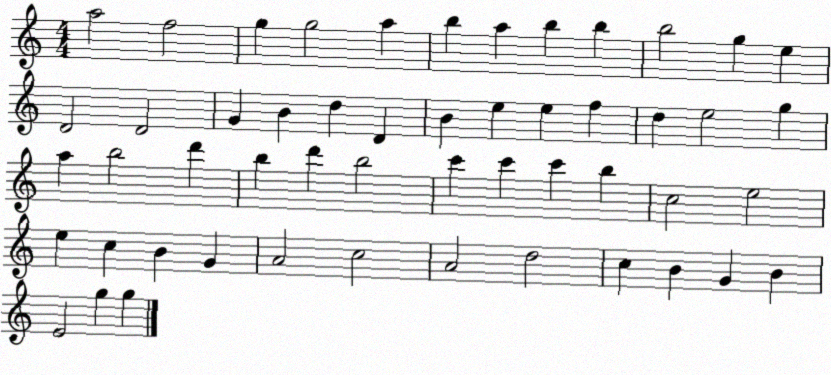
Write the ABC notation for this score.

X:1
T:
M:4/4
L:1/8
K:C
a4 f4 | g2 g4 a2 | b2 a2 b2 b2 | b4 g2 e2 |
D4 D4 | G2 B2 d2 D2 | B2 e2 e2 f2 | d2 e4 g2 |
a2 b4 d'2 | b2 d'2 b4 | c'2 c'2 c'2 b2 | c4 e4 |
e2 c2 B2 G2 | A4 c4 | A4 d4 | c2 B2 G2 B2 |
E4 g2 g2 |]